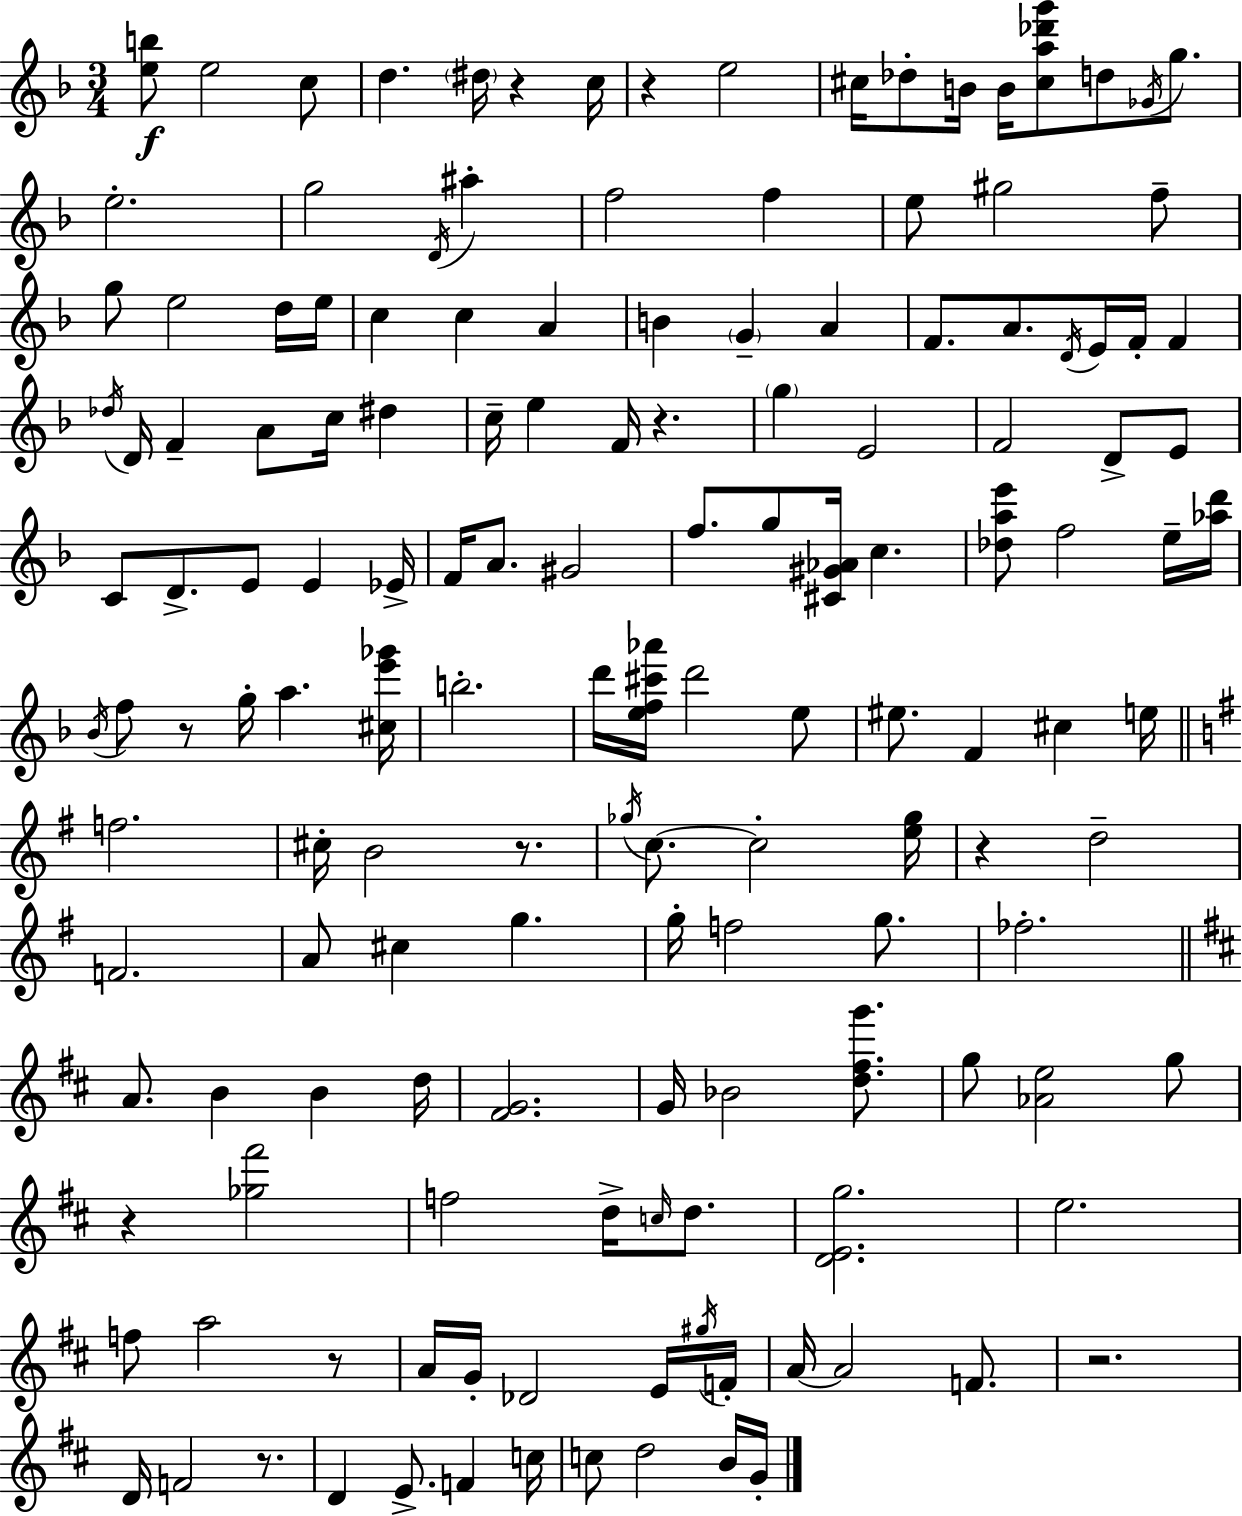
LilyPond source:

{
  \clef treble
  \numericTimeSignature
  \time 3/4
  \key d \minor
  <e'' b''>8\f e''2 c''8 | d''4. \parenthesize dis''16 r4 c''16 | r4 e''2 | cis''16 des''8-. b'16 b'16 <cis'' a'' des''' g'''>8 d''8 \acciaccatura { ges'16 } g''8. | \break e''2.-. | g''2 \acciaccatura { d'16 } ais''4-. | f''2 f''4 | e''8 gis''2 f''8-- | \break g''8 e''2 d''16 e''16 | c''4 c''4 a'4 | b'4 \parenthesize g'4-- a'4 | f'8. a'8. \acciaccatura { d'16 } e'16 f'16-. f'4 | \break \acciaccatura { des''16 } d'16 f'4-- a'8 c''16 dis''4 | c''16-- e''4 f'16 r4. | \parenthesize g''4 e'2 | f'2 d'8-> e'8 | \break c'8 d'8.-> e'8 e'4 ees'16-> | f'16 a'8. gis'2 | f''8. g''8 <cis' gis' aes'>16 c''4. | <des'' a'' e'''>8 f''2 e''16-- <aes'' d'''>16 | \break \acciaccatura { bes'16 } f''8 r8 g''16-. a''4. <cis'' e''' ges'''>16 | b''2.-. | d'''16 <e'' f'' cis''' aes'''>16 d'''2 e''8 | eis''8. f'4 cis''4 e''16 | \break \bar "||" \break \key e \minor f''2. | cis''16-. b'2 r8. | \acciaccatura { ges''16 } c''8.~ c''2-. <e'' ges''>16 | r4 d''2-- | \break f'2. | a'8 cis''4 g''4. | g''16-. f''2 g''8. | fes''2.-. | \break \bar "||" \break \key d \major a'8. b'4 b'4 d''16 | <fis' g'>2. | g'16 bes'2 <d'' fis'' g'''>8. | g''8 <aes' e''>2 g''8 | \break r4 <ges'' fis'''>2 | f''2 d''16-> \grace { c''16 } d''8. | <d' e' g''>2. | e''2. | \break f''8 a''2 r8 | a'16 g'16-. des'2 e'16 \acciaccatura { gis''16 } f'16-. | a'16~ a'2 f'8. | r2. | \break d'16 f'2 r8. | d'4 e'8.-> f'4 c''16 | c''8 d''2 b'16 g'16-. | \bar "|."
}